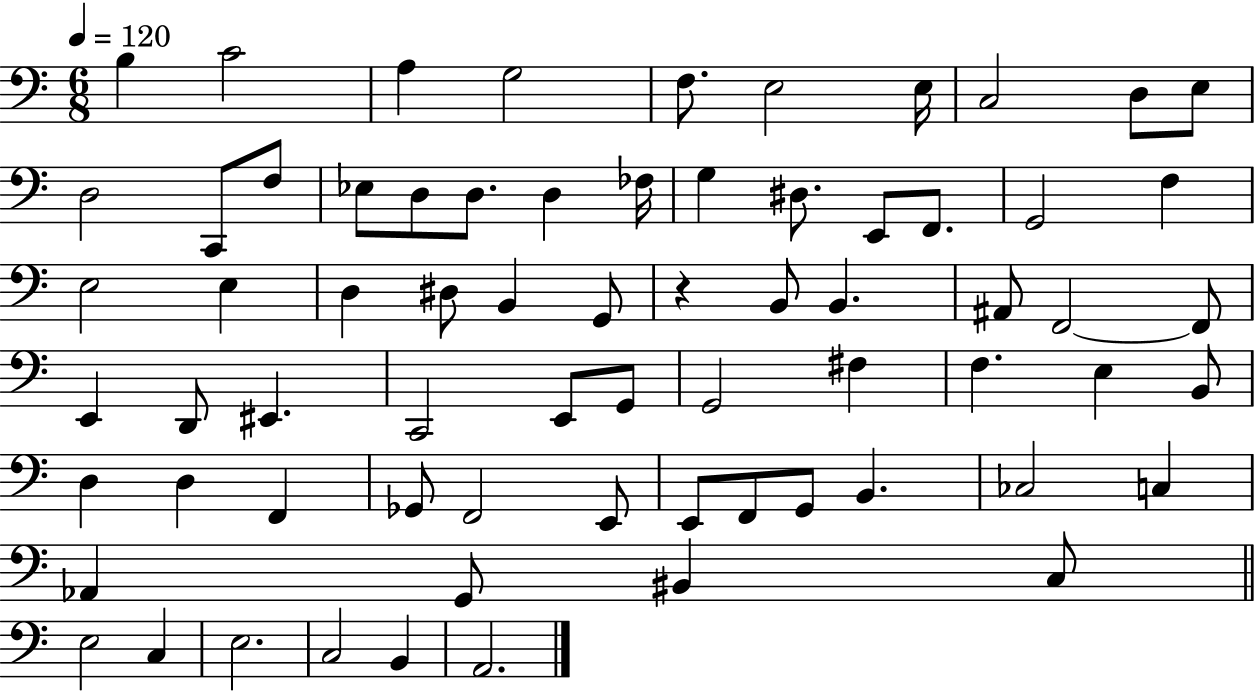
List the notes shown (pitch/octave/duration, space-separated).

B3/q C4/h A3/q G3/h F3/e. E3/h E3/s C3/h D3/e E3/e D3/h C2/e F3/e Eb3/e D3/e D3/e. D3/q Fb3/s G3/q D#3/e. E2/e F2/e. G2/h F3/q E3/h E3/q D3/q D#3/e B2/q G2/e R/q B2/e B2/q. A#2/e F2/h F2/e E2/q D2/e E#2/q. C2/h E2/e G2/e G2/h F#3/q F3/q. E3/q B2/e D3/q D3/q F2/q Gb2/e F2/h E2/e E2/e F2/e G2/e B2/q. Cb3/h C3/q Ab2/q G2/e B#2/q C3/e E3/h C3/q E3/h. C3/h B2/q A2/h.